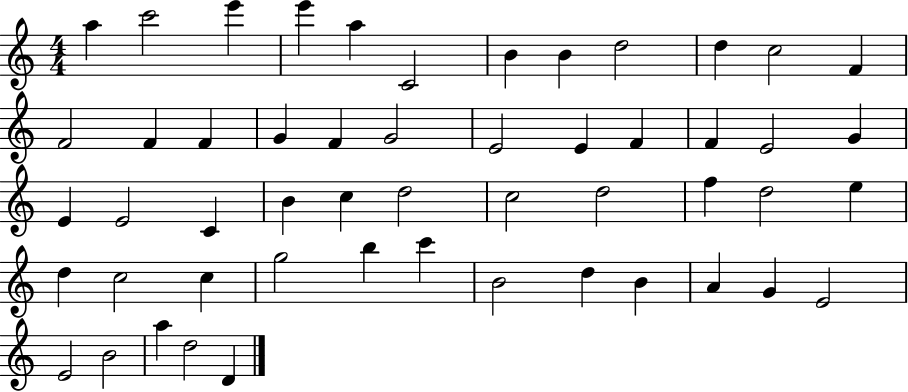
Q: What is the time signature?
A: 4/4